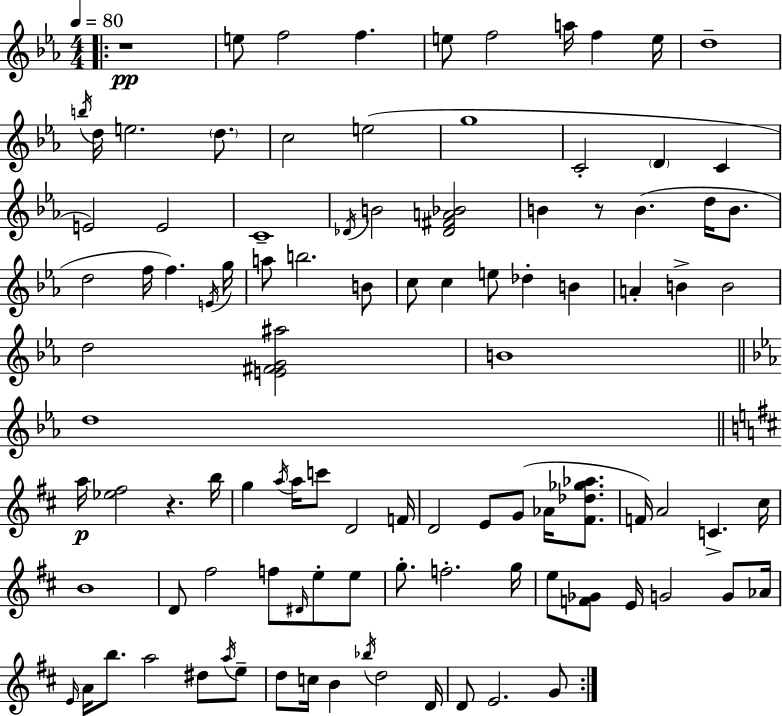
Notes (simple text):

R/w E5/e F5/h F5/q. E5/e F5/h A5/s F5/q E5/s D5/w {B5/s} D5/s E5/h. D5/e. C5/h E5/h G5/w C4/h D4/q C4/q E4/h E4/h C4/w {Db4/s} B4/h [Db4,F#4,A4,Bb4]/h B4/q R/e B4/q. D5/s B4/e. D5/h F5/s F5/q. {E4/s} G5/s A5/e B5/h. B4/e C5/e C5/q E5/e Db5/q B4/q A4/q B4/q B4/h D5/h [E4,F#4,G4,A#5]/h B4/w D5/w A5/s [Eb5,F#5]/h R/q. B5/s G5/q {A5/s} A5/s C6/e D4/h F4/s D4/h E4/e G4/e Ab4/s [F#4,Db5,Gb5,Ab5]/e. F4/s A4/h C4/q. C#5/s B4/w D4/e F#5/h F5/e {D#4/s} E5/e E5/e G5/e. F5/h. G5/s E5/e [F4,Gb4]/e E4/s G4/h G4/e Ab4/s {E4/s} A4/s B5/e. A5/h D#5/e {A5/s} E5/e D5/e C5/s B4/q {Bb5/s} D5/h D4/s D4/e E4/h. G4/e